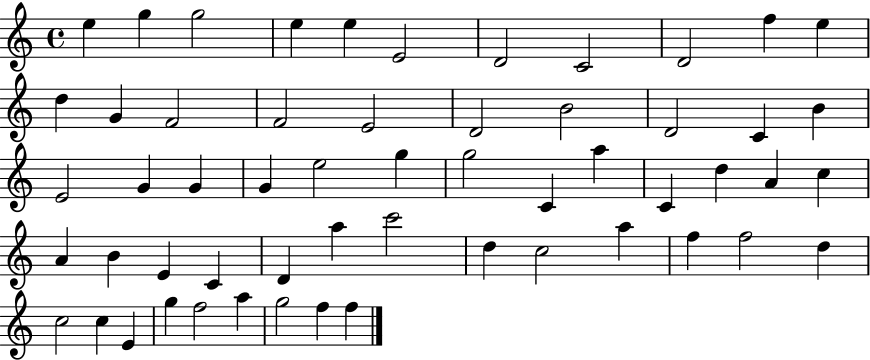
X:1
T:
M:C
L:1/8
K:C
e2 g2 g4 | e2 e2 E4 | D4 C4 | D4 f2 e2 |
d2 G2 F4 | F4 E4 | D4 B4 | D4 C2 B2 |
E4 G2 G2 | G2 e4 g2 | g4 C2 a2 | C2 d2 A2 c2 |
A2 B2 E2 C2 | D2 a2 c'4 | d2 c4 a2 | f2 f4 d2 |
c4 c2 E2 | g2 f4 a2 | g4 f2 f2 |]